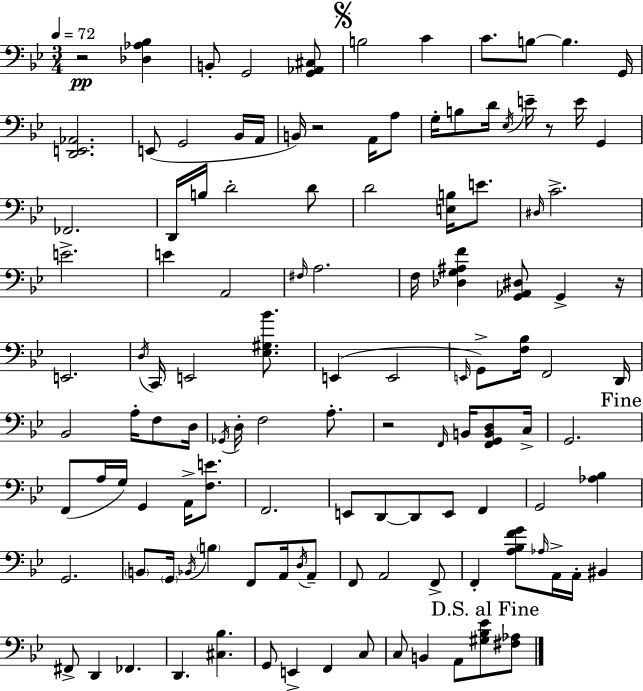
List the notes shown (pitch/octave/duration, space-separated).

R/h [Db3,Ab3,Bb3]/q B2/e G2/h [G2,Ab2,C#3]/e B3/h C4/q C4/e. B3/e B3/q. G2/s [D2,E2,Ab2]/h. E2/e G2/h Bb2/s A2/s B2/s R/h A2/s A3/e G3/s B3/e D4/s {Eb3/s} E4/s R/e E4/s G2/q Fb2/h. D2/s B3/s D4/h D4/e D4/h [E3,B3]/s E4/e. {D#3/s} C4/h. E4/h. E4/q A2/h {F#3/s} A3/h. F3/s [Db3,G3,A#3,F4]/q [G2,Ab2,D#3]/e G2/q R/s E2/h. {D3/s} C2/s E2/h [Eb3,G#3,Bb4]/e. E2/q E2/h {E2/s} G2/e [F3,Bb3]/s F2/h D2/s Bb2/h A3/s F3/e D3/s {Gb2/s} D3/s F3/h A3/e. R/h {F2/s} B2/s [F2,G2,B2,D3]/e C3/s G2/h. F2/e A3/s G3/s G2/q A2/s [F3,E4]/e. F2/h. E2/e D2/e D2/e E2/e F2/q G2/h [Ab3,Bb3]/q G2/h. B2/e G2/s {Bb2/s} B3/q F2/e A2/s {D3/s} A2/e F2/e A2/h F2/e F2/q [A3,Bb3,F4,G4]/e {Ab3/s} A2/s A2/s B#2/q F#2/e D2/q Fb2/q. D2/q. [C#3,Bb3]/q. G2/e E2/q F2/q C3/e C3/e B2/q A2/e [G#3,Bb3,Eb4]/e [F#3,Ab3]/e